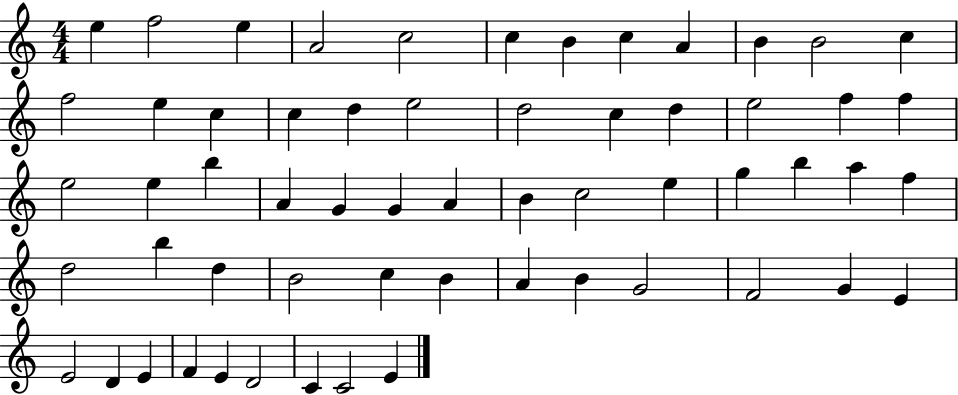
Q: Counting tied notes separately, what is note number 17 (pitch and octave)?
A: D5